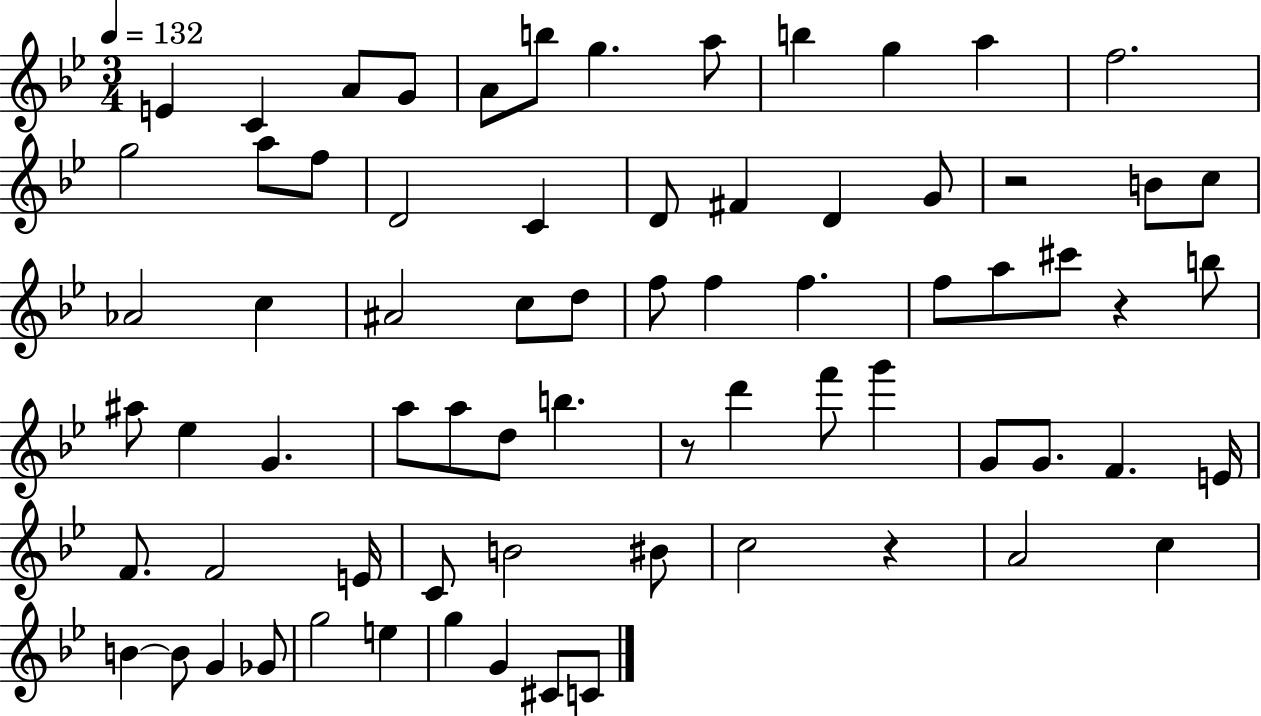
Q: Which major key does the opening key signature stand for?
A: Bb major